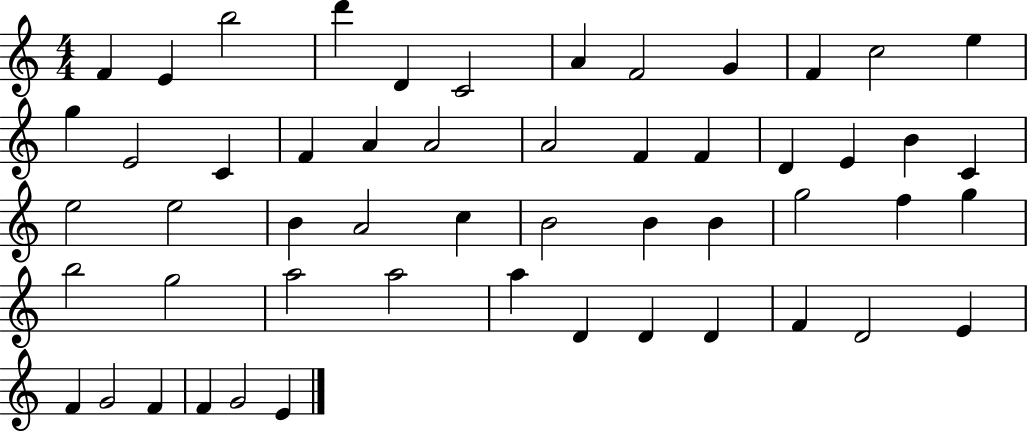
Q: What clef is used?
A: treble